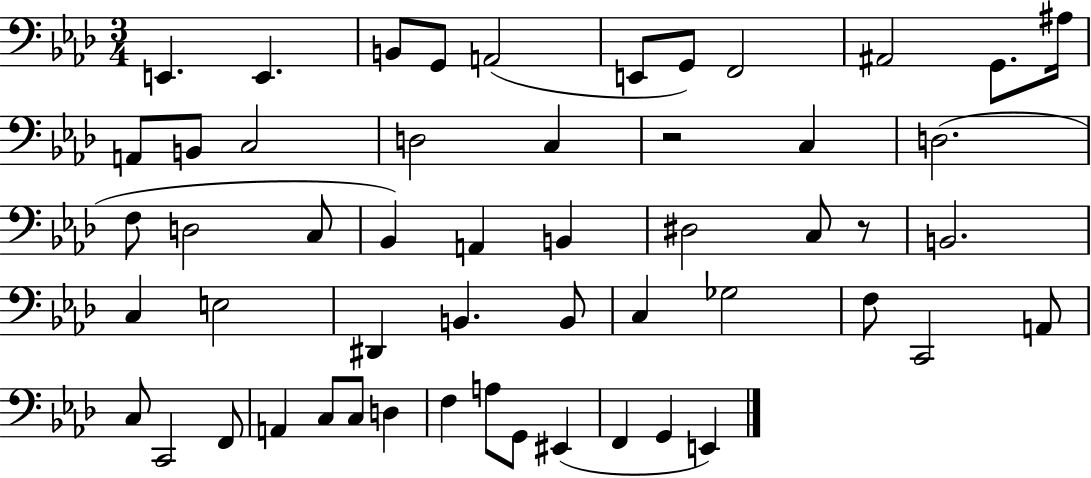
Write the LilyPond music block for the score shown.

{
  \clef bass
  \numericTimeSignature
  \time 3/4
  \key aes \major
  e,4. e,4. | b,8 g,8 a,2( | e,8 g,8) f,2 | ais,2 g,8. ais16 | \break a,8 b,8 c2 | d2 c4 | r2 c4 | d2.( | \break f8 d2 c8 | bes,4) a,4 b,4 | dis2 c8 r8 | b,2. | \break c4 e2 | dis,4 b,4. b,8 | c4 ges2 | f8 c,2 a,8 | \break c8 c,2 f,8 | a,4 c8 c8 d4 | f4 a8 g,8 eis,4( | f,4 g,4 e,4) | \break \bar "|."
}